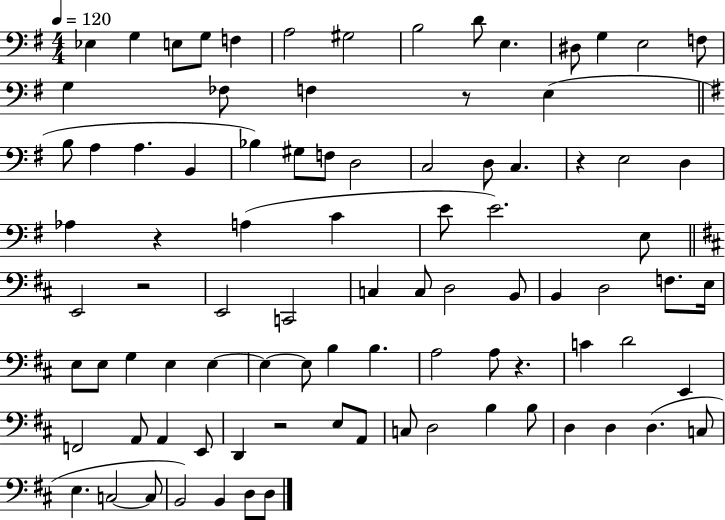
Eb3/q G3/q E3/e G3/e F3/q A3/h G#3/h B3/h D4/e E3/q. D#3/e G3/q E3/h F3/e G3/q Fb3/e F3/q R/e E3/q B3/e A3/q A3/q. B2/q Bb3/q G#3/e F3/e D3/h C3/h D3/e C3/q. R/q E3/h D3/q Ab3/q R/q A3/q C4/q E4/e E4/h. E3/e E2/h R/h E2/h C2/h C3/q C3/e D3/h B2/e B2/q D3/h F3/e. E3/s E3/e E3/e G3/q E3/q E3/q E3/q E3/e B3/q B3/q. A3/h A3/e R/q. C4/q D4/h E2/q F2/h A2/e A2/q E2/e D2/q R/h E3/e A2/e C3/e D3/h B3/q B3/e D3/q D3/q D3/q. C3/e E3/q. C3/h C3/e B2/h B2/q D3/e D3/e